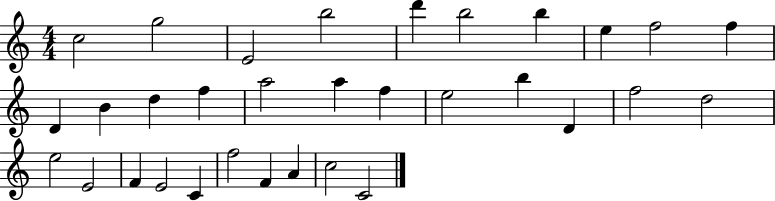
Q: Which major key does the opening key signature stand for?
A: C major